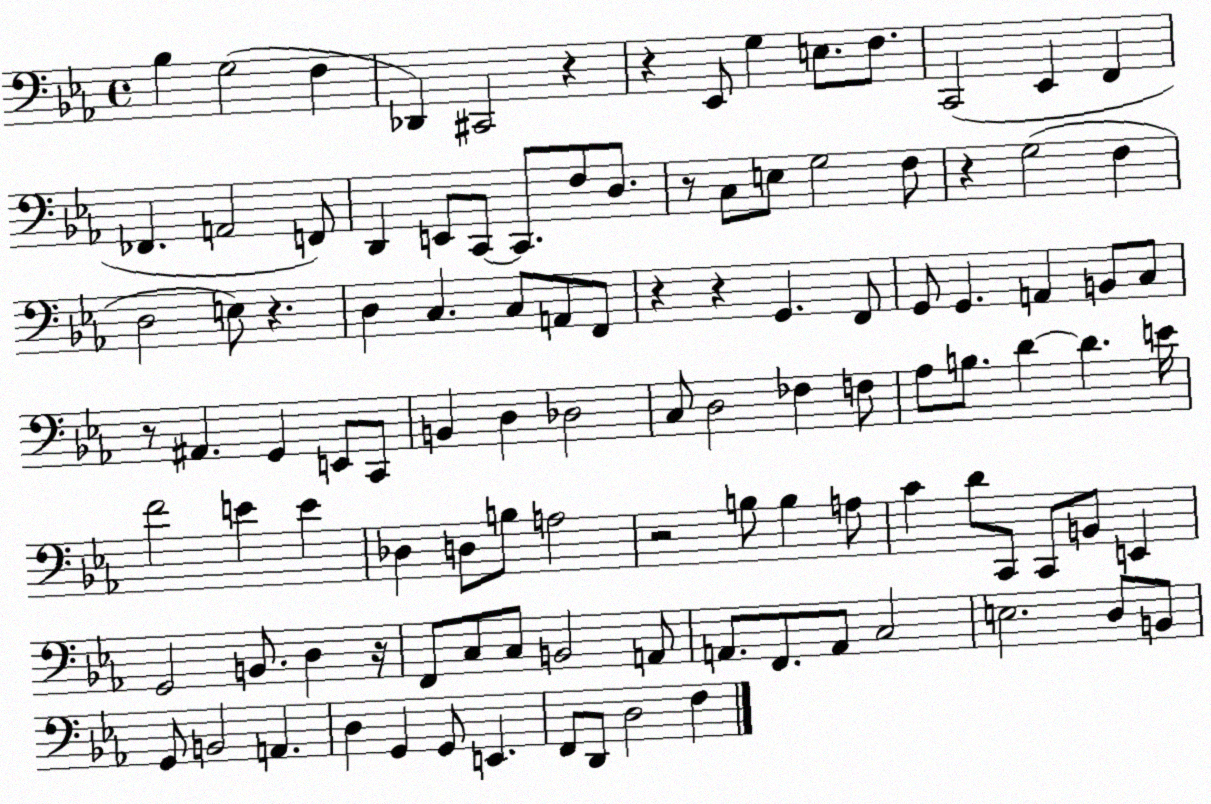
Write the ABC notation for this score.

X:1
T:
M:C
L:1/8
K:Eb clef=bass
B,2 (G,4 F,2 | _D,,2) ^C,,4 z2 | z2 E,, G,2 =E,3/2 F,3/2 | (C,,4 E,,2 F,,2 |
_F,,3 =A,,4 =F,,) | D,,2 =E,, C,,- C,,3/2 F, D,3/2 | z C, =E, G,4 F, | z2 (G,4 F,2 |
D,4 =E,) z3 | D,2 C,3 C, =A,, F,, | z2 z2 G,,3 F,, | G,, G,,3 =A,,2 =B,, C, |
z ^A,,3 G,,2 =E,, C,, | =B,,2 D,2 _D,4 | C, D,4 _F,2 =F, | A, =B,3/2 D2- D3 =E/2 |
F4 =E2 =E2 | _D,2 =D, =B, =A,4 | z4 =B, =B,2 =A, | C2 D C,, C,, =B,, =E,,2 |
G,,4 =B,,3/2 D,2 z/2 | F,, C, C, =B,,4 =A,, | =A,,3/2 F,,3/2 =A,, C,4 | =E,6 D, =B,, |
G,, =B,,4 =A,,3 | D,2 G,,2 G,, =E,,3 | F,, D,, D,4 F,2 |]